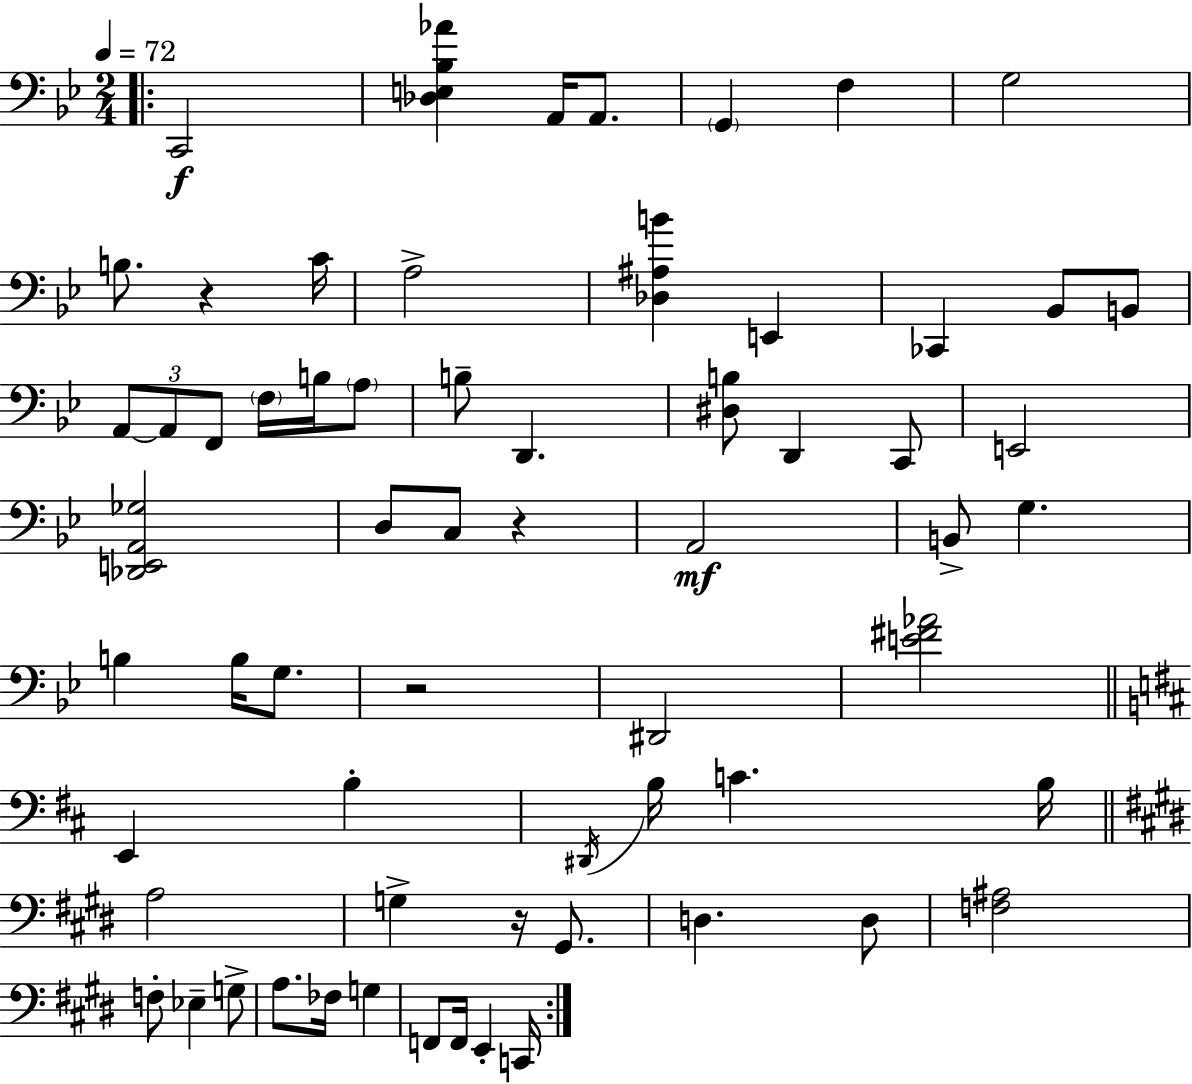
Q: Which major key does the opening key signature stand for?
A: Bb major